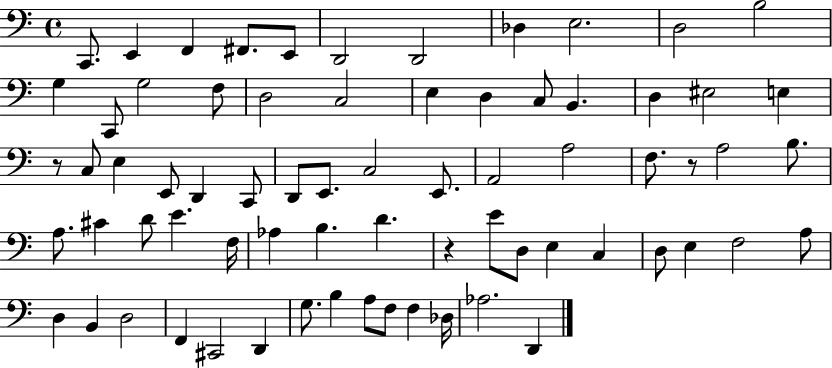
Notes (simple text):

C2/e. E2/q F2/q F#2/e. E2/e D2/h D2/h Db3/q E3/h. D3/h B3/h G3/q C2/e G3/h F3/e D3/h C3/h E3/q D3/q C3/e B2/q. D3/q E#3/h E3/q R/e C3/e E3/q E2/e D2/q C2/e D2/e E2/e. C3/h E2/e. A2/h A3/h F3/e. R/e A3/h B3/e. A3/e. C#4/q D4/e E4/q. F3/s Ab3/q B3/q. D4/q. R/q E4/e D3/e E3/q C3/q D3/e E3/q F3/h A3/e D3/q B2/q D3/h F2/q C#2/h D2/q G3/e. B3/q A3/e F3/e F3/q Db3/s Ab3/h. D2/q